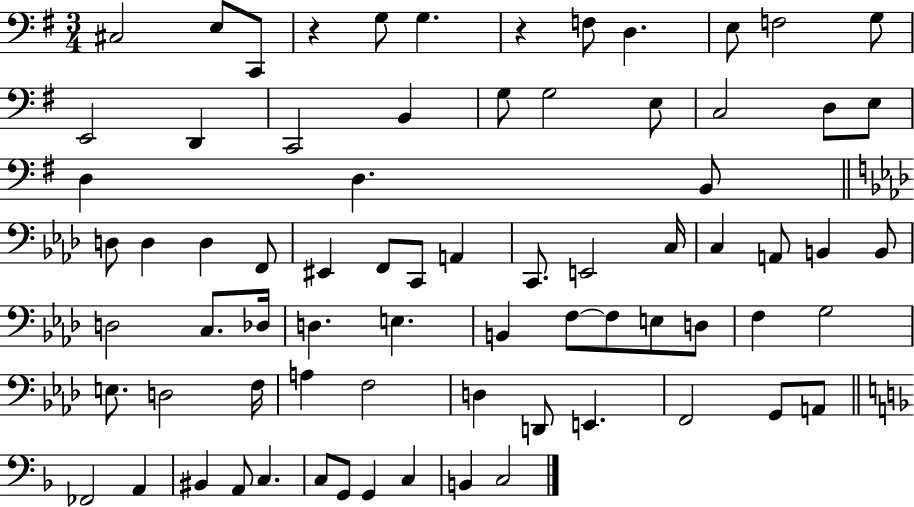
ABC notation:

X:1
T:
M:3/4
L:1/8
K:G clef=bass
^C,4 E, =C,, | z2 G, G,3 | z2 =F, D,3 | E, =F,4 G, |
E,,4 D,,2 | C,,4 B,,2 | G, G,4 E, | C,4 D, E, |
D,2 D,3 B,, ||
K:Ab clef=bass
=D, =D,2 =D,2 F,, | ^E,,2 F,, C,, =A,,2 | C,,3/2 =E,,4 C,/2 | C,2 =A,, =B,,2 =B,, |
=D,4 C,3/2 _D,/2 | =D,3 =E,3 | =B,,2 F,- F, =E, =D, | F,2 G,4 |
=E,3/2 =D,4 F,/2 | =A,2 F,4 | =D,2 =D,, =E,,3 | F,,4 G,, =A,, ||
K:F clef=bass
_F,,4 A,,2 | ^B,,2 A,, C,3 | C, G,, G,,2 C,2 | =B,,2 C,4 |]